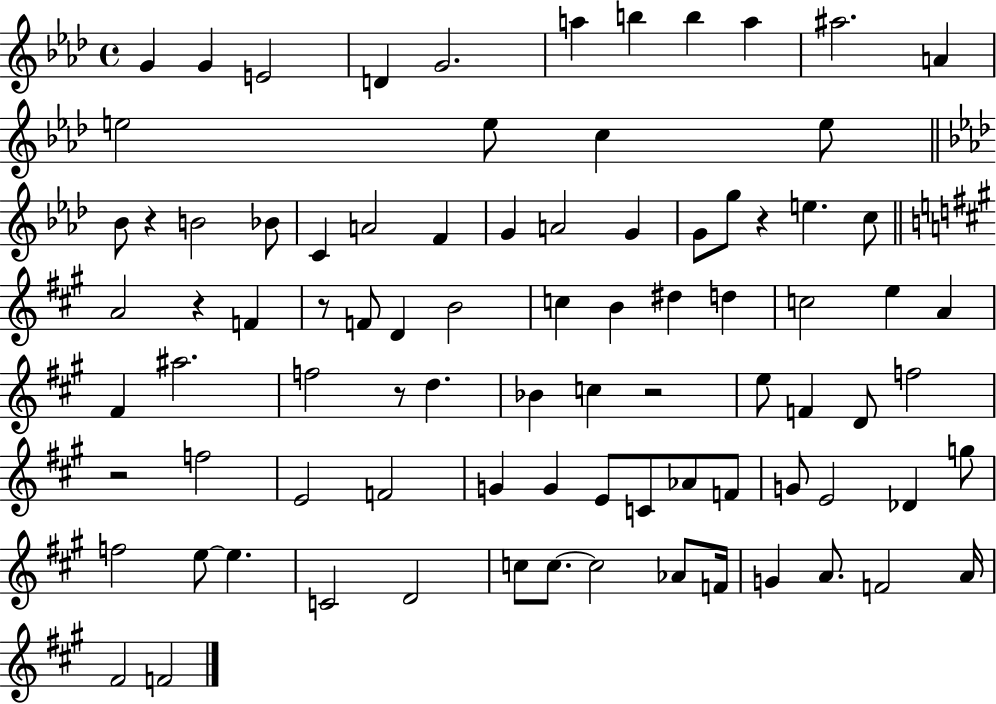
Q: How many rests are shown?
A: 7